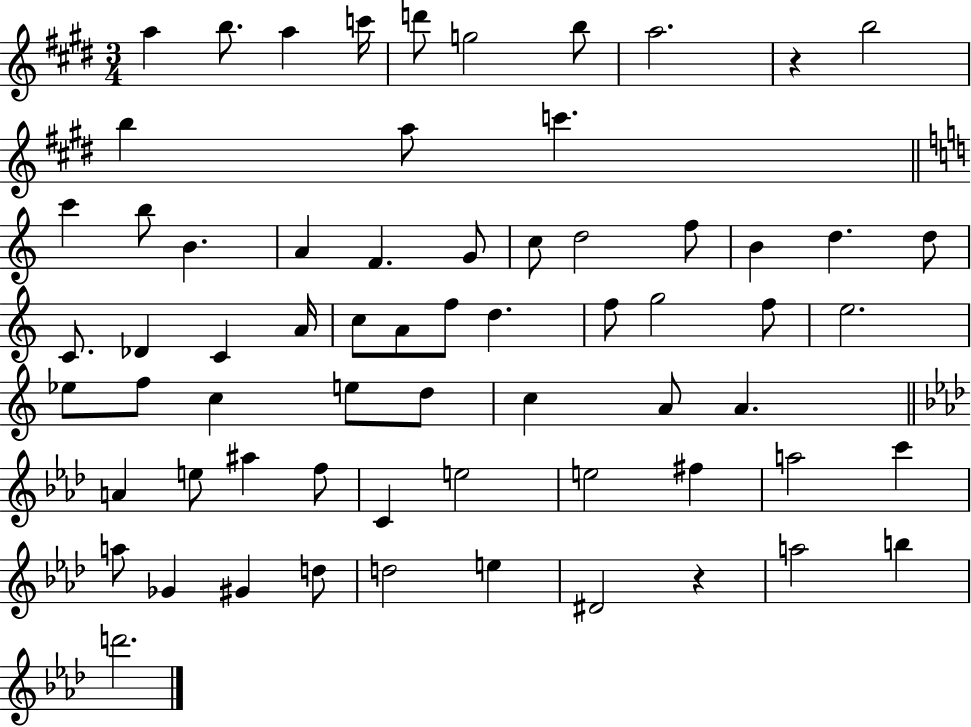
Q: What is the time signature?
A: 3/4